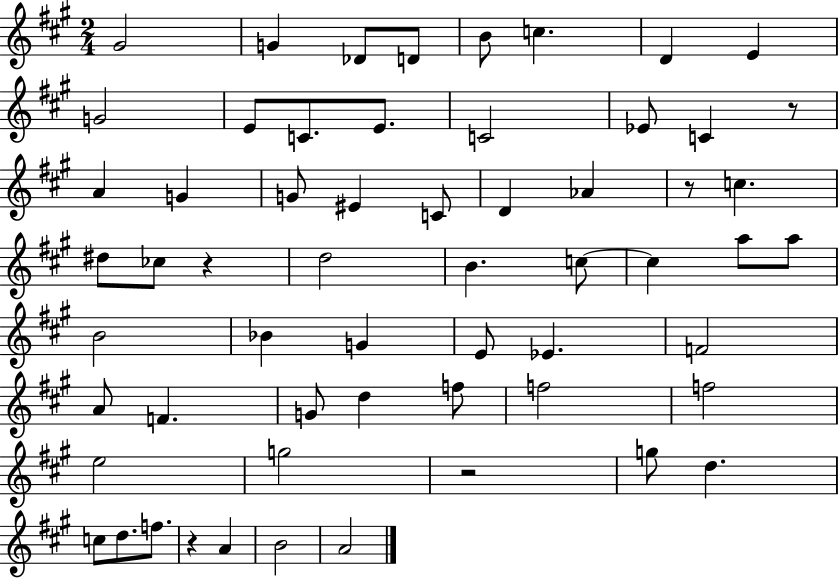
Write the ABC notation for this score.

X:1
T:
M:2/4
L:1/8
K:A
G4 | =G2 _D =D | B =c3 | D2 E2 |
=G4 | E =C3/2 E3/2 | =C4 | _E =C2 z |
A2 =G2 | =G ^E2 =C | D2 _A2 | z =c3 |
^d _c z2 | d4 | B3 =c- | =c2 a a |
B4 | _B2 =G2 | E _E3 | =F4 |
A =F3 | =G d2 =f | =f4 | =f4 |
e4 | =g4 | z4 | =g d3 |
=c d3/2 =f3/2 | z2 A2 | B4 | A4 |]